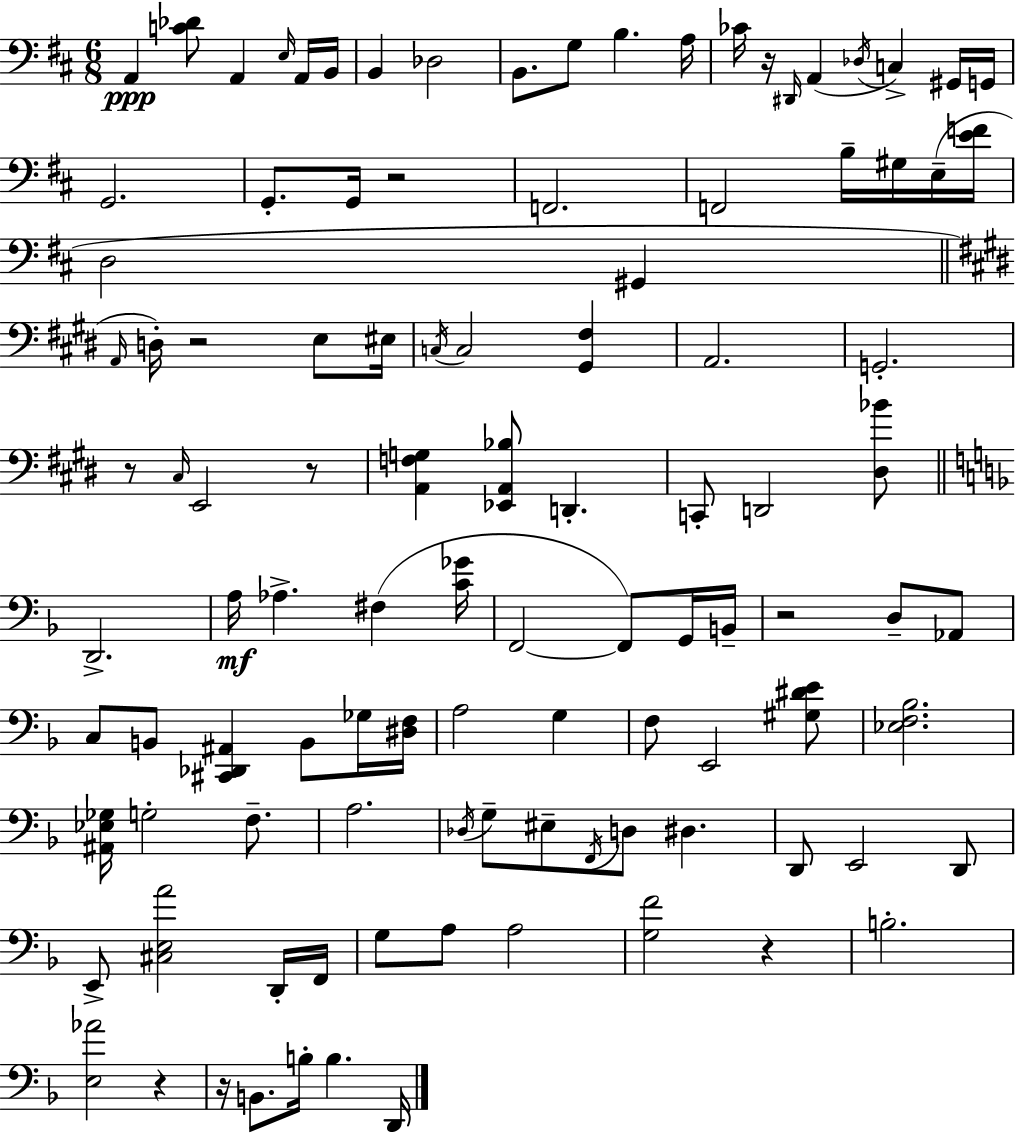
A2/q [C4,Db4]/e A2/q {E3/s} A2/s B2/s B2/q Db3/h B2/e. G3/e B3/q. A3/s Cb4/s R/s {D#2/s} A2/q {Db3/s} C3/q G#2/s G2/s G2/h. G2/e. G2/s R/h F2/h. F2/h B3/s G#3/s E3/s [E4,F4]/s D3/h G#2/q {A2/s} D3/s R/h E3/e E#3/s {C3/s} C3/h [G#2,F#3]/q A2/h. G2/h. R/e {C#3/s} E2/h R/e [A2,F3,G3]/q [Eb2,A2,Bb3]/e D2/q. C2/e D2/h [D#3,Bb4]/e D2/h. A3/s Ab3/q. F#3/q [C4,Gb4]/s F2/h F2/e G2/s B2/s R/h D3/e Ab2/e C3/e B2/e [C#2,Db2,A#2]/q B2/e Gb3/s [D#3,F3]/s A3/h G3/q F3/e E2/h [G#3,D#4,E4]/e [Eb3,F3,Bb3]/h. [A#2,Eb3,Gb3]/s G3/h F3/e. A3/h. {Db3/s} G3/e E#3/e {F2/s} D3/e D#3/q. D2/e E2/h D2/e E2/e [C#3,E3,A4]/h D2/s F2/s G3/e A3/e A3/h [G3,F4]/h R/q B3/h. [E3,Ab4]/h R/q R/s B2/e. B3/s B3/q. D2/s